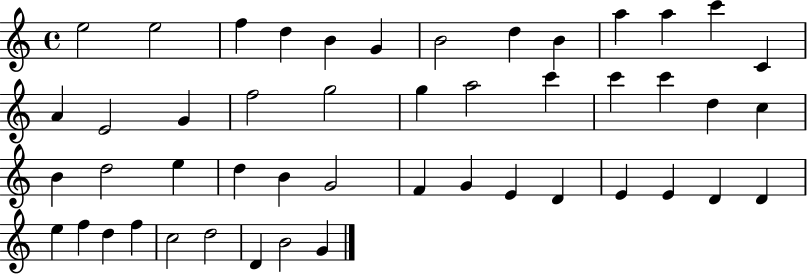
{
  \clef treble
  \time 4/4
  \defaultTimeSignature
  \key c \major
  e''2 e''2 | f''4 d''4 b'4 g'4 | b'2 d''4 b'4 | a''4 a''4 c'''4 c'4 | \break a'4 e'2 g'4 | f''2 g''2 | g''4 a''2 c'''4 | c'''4 c'''4 d''4 c''4 | \break b'4 d''2 e''4 | d''4 b'4 g'2 | f'4 g'4 e'4 d'4 | e'4 e'4 d'4 d'4 | \break e''4 f''4 d''4 f''4 | c''2 d''2 | d'4 b'2 g'4 | \bar "|."
}